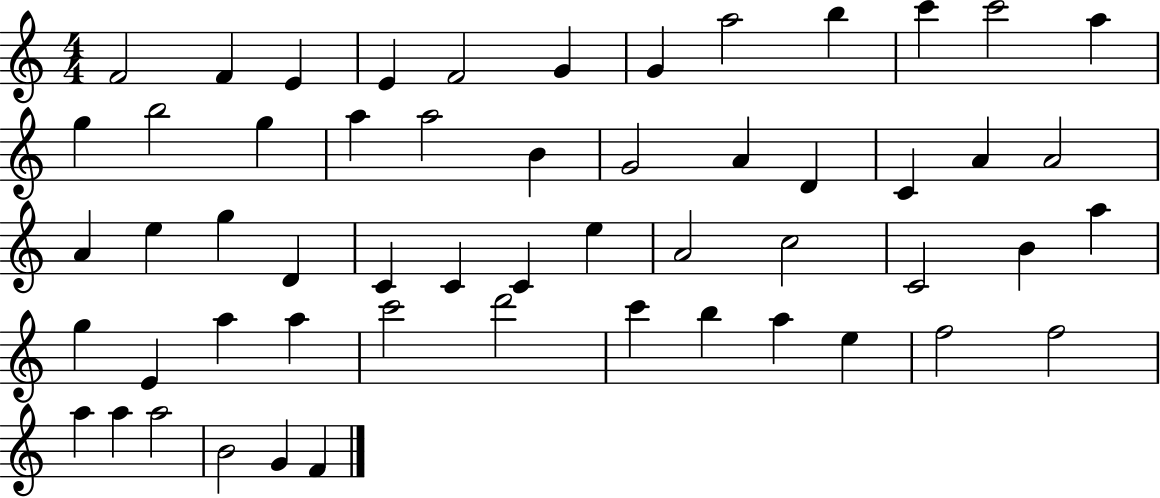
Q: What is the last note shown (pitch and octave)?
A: F4